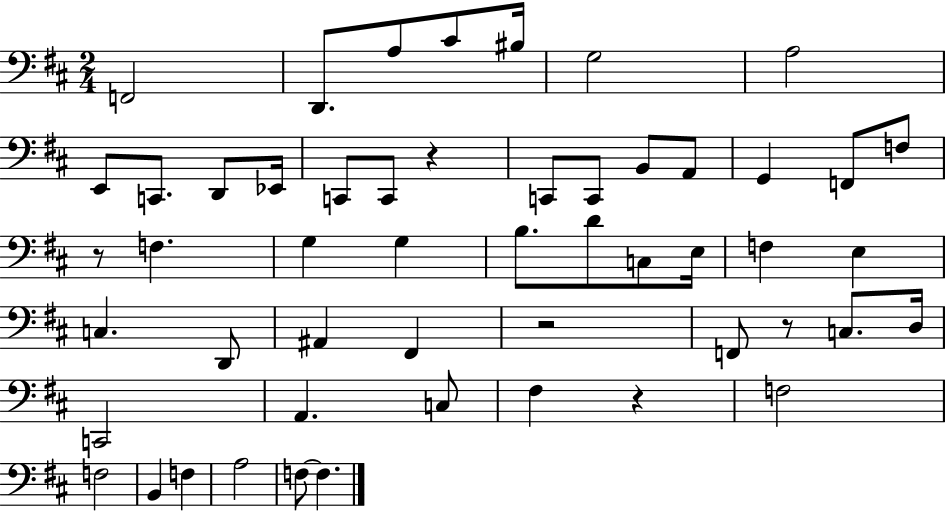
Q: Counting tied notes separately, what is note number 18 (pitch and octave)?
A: G2